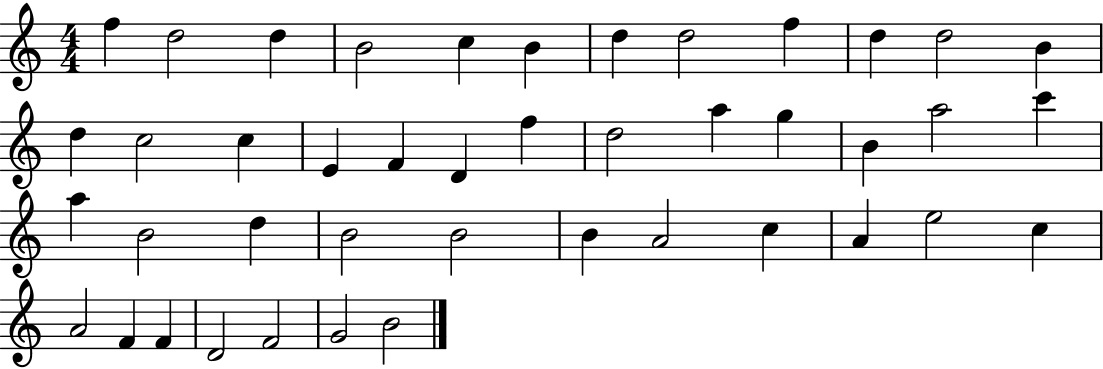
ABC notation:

X:1
T:
M:4/4
L:1/8
K:C
f2 d4 d2 | B4 c2 B2 | d2 d4 f2 | d2 d4 B2 |
d2 c4 c2 | E2 F2 D2 f2 | d4 a2 g2 | B2 a4 c'2 |
a2 B4 d2 | B4 B4 | B2 A4 c2 | A2 e4 c2 |
A4 F2 F2 | D4 F4 | G4 B4 |]